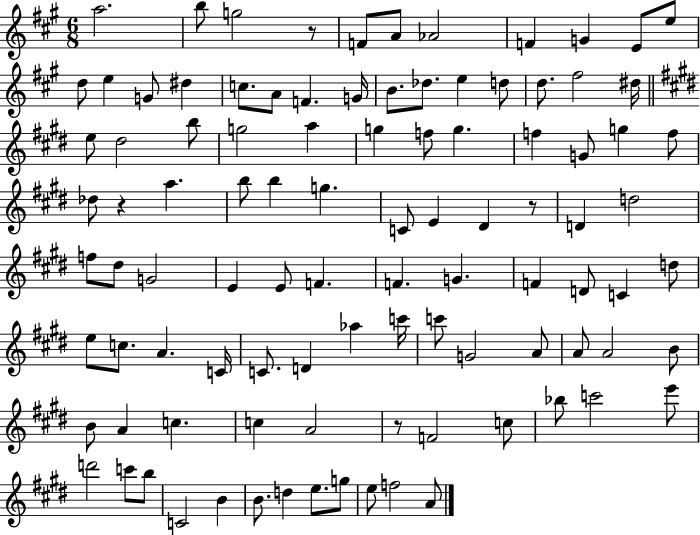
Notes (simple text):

A5/h. B5/e G5/h R/e F4/e A4/e Ab4/h F4/q G4/q E4/e E5/e D5/e E5/q G4/e D#5/q C5/e. A4/e F4/q. G4/s B4/e. Db5/e. E5/q D5/e D5/e. F#5/h D#5/s E5/e D#5/h B5/e G5/h A5/q G5/q F5/e G5/q. F5/q G4/e G5/q F5/e Db5/e R/q A5/q. B5/e B5/q G5/q. C4/e E4/q D#4/q R/e D4/q D5/h F5/e D#5/e G4/h E4/q E4/e F4/q. F4/q. G4/q. F4/q D4/e C4/q D5/e E5/e C5/e. A4/q. C4/s C4/e. D4/q Ab5/q C6/s C6/e G4/h A4/e A4/e A4/h B4/e B4/e A4/q C5/q. C5/q A4/h R/e F4/h C5/e Bb5/e C6/h E6/e D6/h C6/e B5/e C4/h B4/q B4/e. D5/q E5/e. G5/e E5/e F5/h A4/e